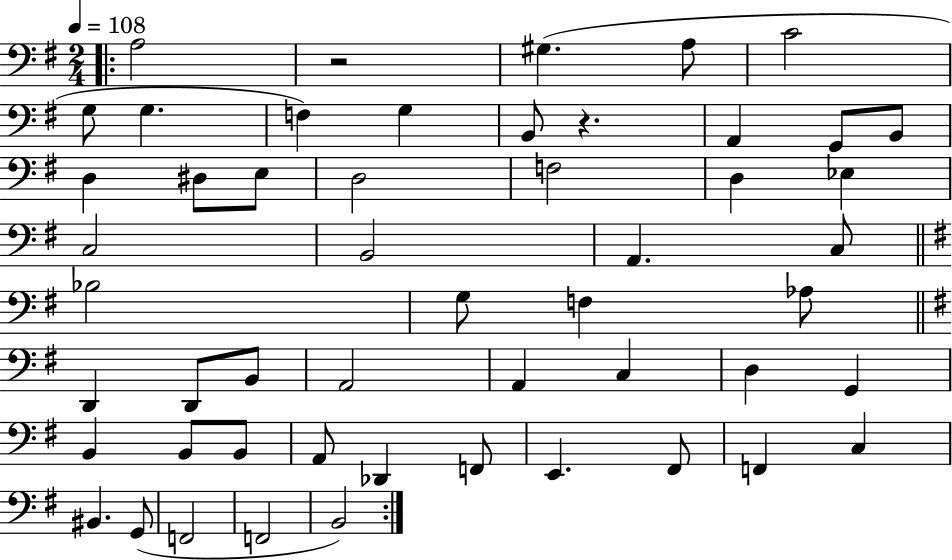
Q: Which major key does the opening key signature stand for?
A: G major